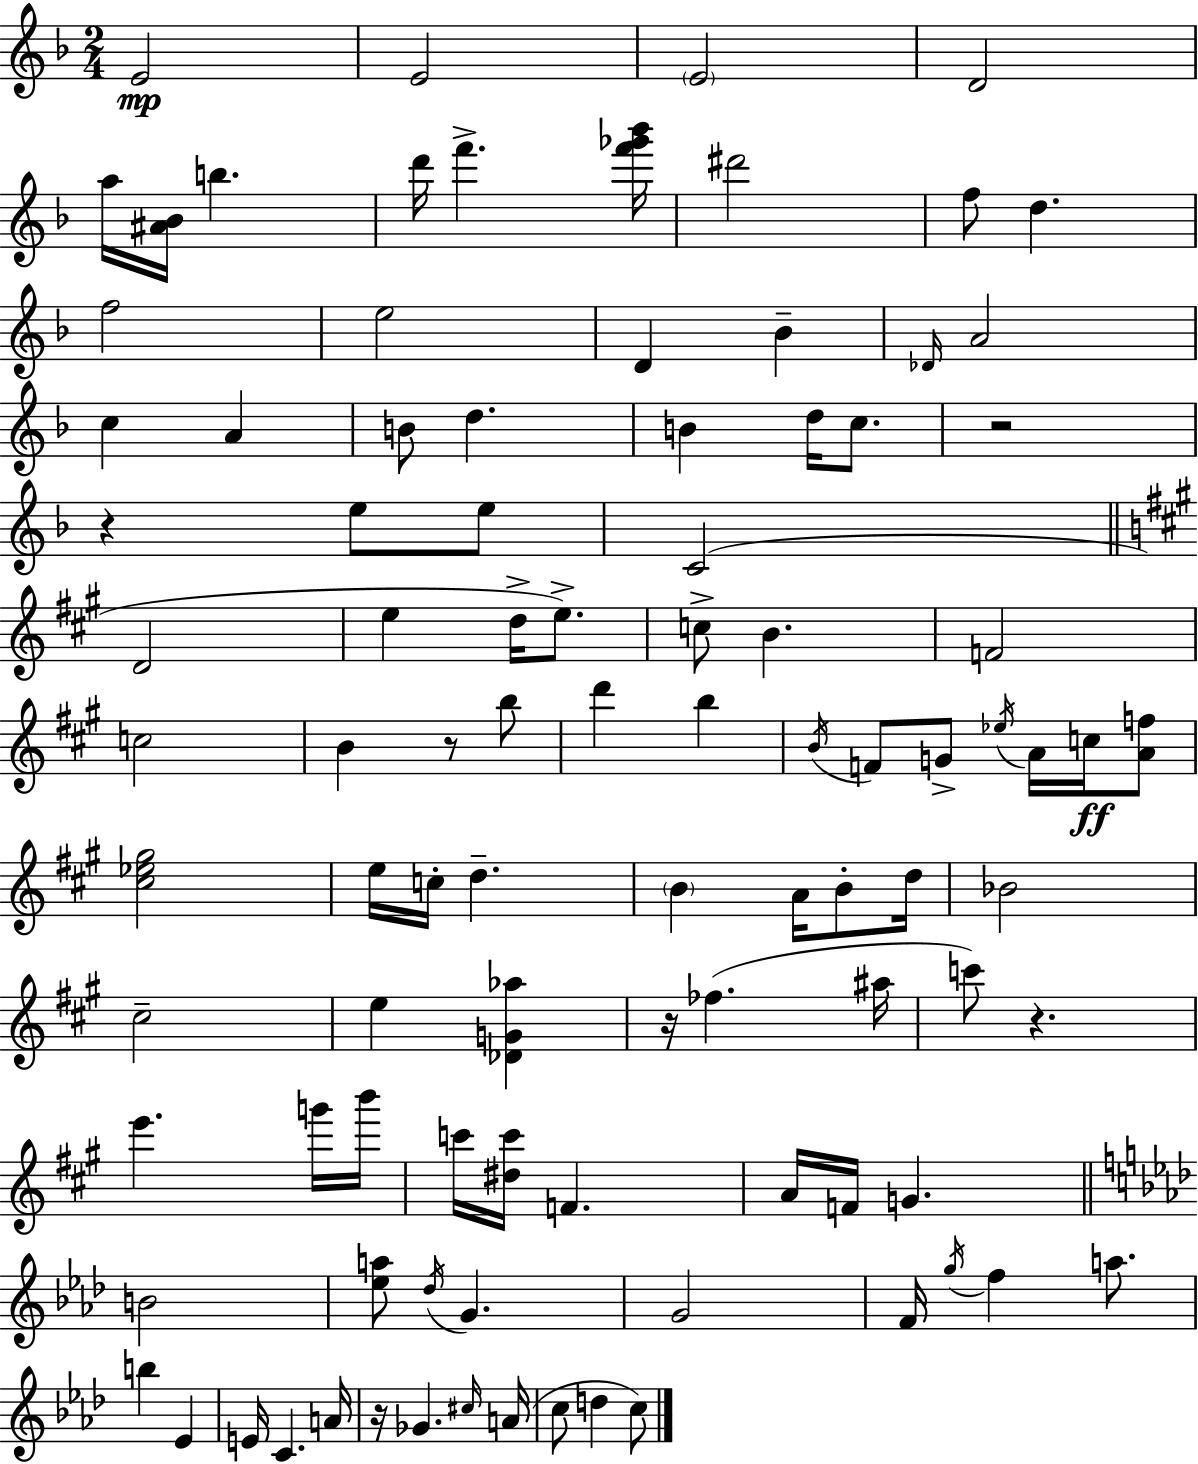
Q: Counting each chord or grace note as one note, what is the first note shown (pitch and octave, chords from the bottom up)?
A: E4